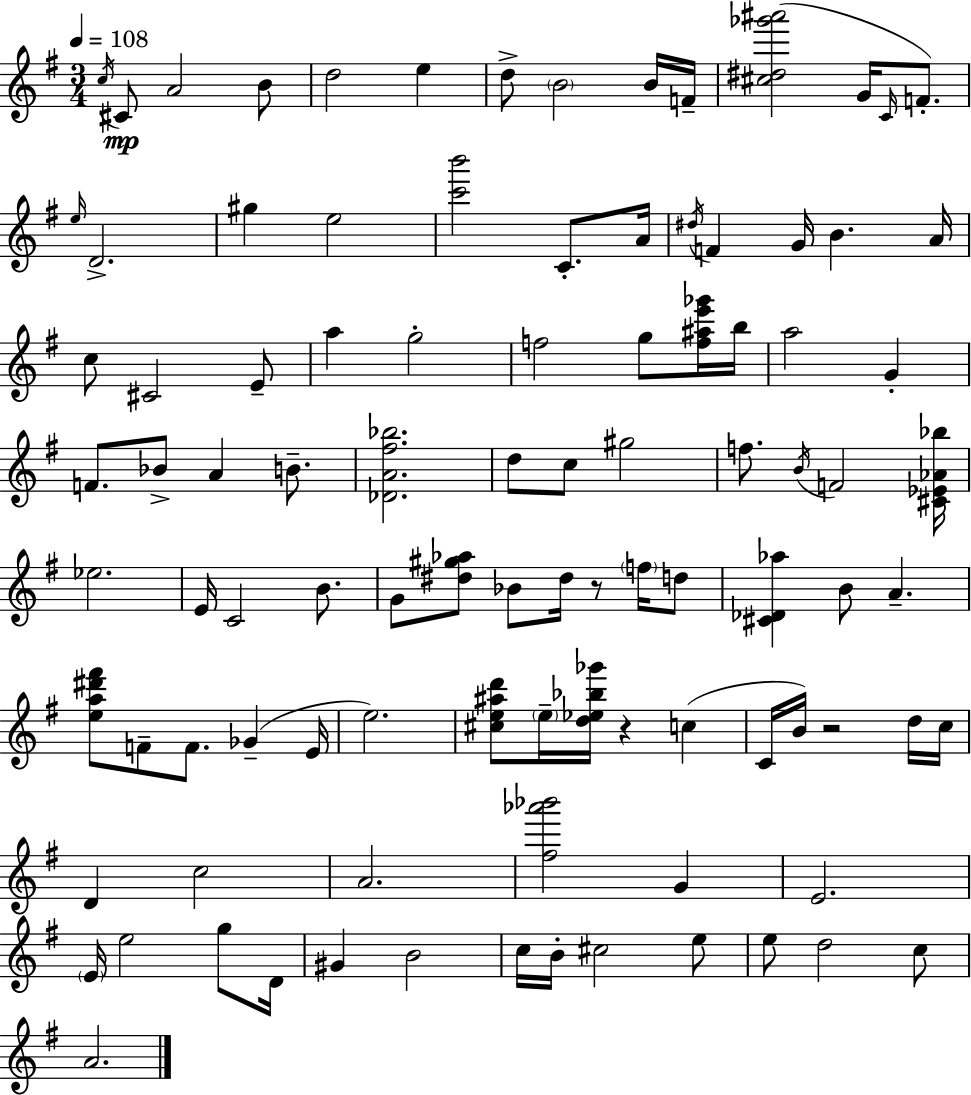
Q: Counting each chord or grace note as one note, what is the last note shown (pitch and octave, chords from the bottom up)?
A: A4